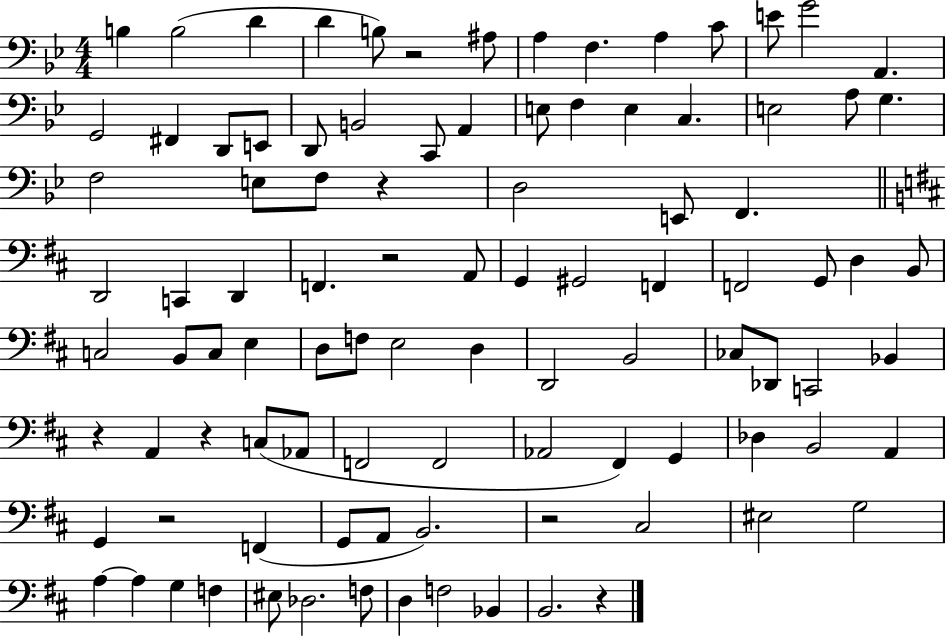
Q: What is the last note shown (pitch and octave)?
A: B2